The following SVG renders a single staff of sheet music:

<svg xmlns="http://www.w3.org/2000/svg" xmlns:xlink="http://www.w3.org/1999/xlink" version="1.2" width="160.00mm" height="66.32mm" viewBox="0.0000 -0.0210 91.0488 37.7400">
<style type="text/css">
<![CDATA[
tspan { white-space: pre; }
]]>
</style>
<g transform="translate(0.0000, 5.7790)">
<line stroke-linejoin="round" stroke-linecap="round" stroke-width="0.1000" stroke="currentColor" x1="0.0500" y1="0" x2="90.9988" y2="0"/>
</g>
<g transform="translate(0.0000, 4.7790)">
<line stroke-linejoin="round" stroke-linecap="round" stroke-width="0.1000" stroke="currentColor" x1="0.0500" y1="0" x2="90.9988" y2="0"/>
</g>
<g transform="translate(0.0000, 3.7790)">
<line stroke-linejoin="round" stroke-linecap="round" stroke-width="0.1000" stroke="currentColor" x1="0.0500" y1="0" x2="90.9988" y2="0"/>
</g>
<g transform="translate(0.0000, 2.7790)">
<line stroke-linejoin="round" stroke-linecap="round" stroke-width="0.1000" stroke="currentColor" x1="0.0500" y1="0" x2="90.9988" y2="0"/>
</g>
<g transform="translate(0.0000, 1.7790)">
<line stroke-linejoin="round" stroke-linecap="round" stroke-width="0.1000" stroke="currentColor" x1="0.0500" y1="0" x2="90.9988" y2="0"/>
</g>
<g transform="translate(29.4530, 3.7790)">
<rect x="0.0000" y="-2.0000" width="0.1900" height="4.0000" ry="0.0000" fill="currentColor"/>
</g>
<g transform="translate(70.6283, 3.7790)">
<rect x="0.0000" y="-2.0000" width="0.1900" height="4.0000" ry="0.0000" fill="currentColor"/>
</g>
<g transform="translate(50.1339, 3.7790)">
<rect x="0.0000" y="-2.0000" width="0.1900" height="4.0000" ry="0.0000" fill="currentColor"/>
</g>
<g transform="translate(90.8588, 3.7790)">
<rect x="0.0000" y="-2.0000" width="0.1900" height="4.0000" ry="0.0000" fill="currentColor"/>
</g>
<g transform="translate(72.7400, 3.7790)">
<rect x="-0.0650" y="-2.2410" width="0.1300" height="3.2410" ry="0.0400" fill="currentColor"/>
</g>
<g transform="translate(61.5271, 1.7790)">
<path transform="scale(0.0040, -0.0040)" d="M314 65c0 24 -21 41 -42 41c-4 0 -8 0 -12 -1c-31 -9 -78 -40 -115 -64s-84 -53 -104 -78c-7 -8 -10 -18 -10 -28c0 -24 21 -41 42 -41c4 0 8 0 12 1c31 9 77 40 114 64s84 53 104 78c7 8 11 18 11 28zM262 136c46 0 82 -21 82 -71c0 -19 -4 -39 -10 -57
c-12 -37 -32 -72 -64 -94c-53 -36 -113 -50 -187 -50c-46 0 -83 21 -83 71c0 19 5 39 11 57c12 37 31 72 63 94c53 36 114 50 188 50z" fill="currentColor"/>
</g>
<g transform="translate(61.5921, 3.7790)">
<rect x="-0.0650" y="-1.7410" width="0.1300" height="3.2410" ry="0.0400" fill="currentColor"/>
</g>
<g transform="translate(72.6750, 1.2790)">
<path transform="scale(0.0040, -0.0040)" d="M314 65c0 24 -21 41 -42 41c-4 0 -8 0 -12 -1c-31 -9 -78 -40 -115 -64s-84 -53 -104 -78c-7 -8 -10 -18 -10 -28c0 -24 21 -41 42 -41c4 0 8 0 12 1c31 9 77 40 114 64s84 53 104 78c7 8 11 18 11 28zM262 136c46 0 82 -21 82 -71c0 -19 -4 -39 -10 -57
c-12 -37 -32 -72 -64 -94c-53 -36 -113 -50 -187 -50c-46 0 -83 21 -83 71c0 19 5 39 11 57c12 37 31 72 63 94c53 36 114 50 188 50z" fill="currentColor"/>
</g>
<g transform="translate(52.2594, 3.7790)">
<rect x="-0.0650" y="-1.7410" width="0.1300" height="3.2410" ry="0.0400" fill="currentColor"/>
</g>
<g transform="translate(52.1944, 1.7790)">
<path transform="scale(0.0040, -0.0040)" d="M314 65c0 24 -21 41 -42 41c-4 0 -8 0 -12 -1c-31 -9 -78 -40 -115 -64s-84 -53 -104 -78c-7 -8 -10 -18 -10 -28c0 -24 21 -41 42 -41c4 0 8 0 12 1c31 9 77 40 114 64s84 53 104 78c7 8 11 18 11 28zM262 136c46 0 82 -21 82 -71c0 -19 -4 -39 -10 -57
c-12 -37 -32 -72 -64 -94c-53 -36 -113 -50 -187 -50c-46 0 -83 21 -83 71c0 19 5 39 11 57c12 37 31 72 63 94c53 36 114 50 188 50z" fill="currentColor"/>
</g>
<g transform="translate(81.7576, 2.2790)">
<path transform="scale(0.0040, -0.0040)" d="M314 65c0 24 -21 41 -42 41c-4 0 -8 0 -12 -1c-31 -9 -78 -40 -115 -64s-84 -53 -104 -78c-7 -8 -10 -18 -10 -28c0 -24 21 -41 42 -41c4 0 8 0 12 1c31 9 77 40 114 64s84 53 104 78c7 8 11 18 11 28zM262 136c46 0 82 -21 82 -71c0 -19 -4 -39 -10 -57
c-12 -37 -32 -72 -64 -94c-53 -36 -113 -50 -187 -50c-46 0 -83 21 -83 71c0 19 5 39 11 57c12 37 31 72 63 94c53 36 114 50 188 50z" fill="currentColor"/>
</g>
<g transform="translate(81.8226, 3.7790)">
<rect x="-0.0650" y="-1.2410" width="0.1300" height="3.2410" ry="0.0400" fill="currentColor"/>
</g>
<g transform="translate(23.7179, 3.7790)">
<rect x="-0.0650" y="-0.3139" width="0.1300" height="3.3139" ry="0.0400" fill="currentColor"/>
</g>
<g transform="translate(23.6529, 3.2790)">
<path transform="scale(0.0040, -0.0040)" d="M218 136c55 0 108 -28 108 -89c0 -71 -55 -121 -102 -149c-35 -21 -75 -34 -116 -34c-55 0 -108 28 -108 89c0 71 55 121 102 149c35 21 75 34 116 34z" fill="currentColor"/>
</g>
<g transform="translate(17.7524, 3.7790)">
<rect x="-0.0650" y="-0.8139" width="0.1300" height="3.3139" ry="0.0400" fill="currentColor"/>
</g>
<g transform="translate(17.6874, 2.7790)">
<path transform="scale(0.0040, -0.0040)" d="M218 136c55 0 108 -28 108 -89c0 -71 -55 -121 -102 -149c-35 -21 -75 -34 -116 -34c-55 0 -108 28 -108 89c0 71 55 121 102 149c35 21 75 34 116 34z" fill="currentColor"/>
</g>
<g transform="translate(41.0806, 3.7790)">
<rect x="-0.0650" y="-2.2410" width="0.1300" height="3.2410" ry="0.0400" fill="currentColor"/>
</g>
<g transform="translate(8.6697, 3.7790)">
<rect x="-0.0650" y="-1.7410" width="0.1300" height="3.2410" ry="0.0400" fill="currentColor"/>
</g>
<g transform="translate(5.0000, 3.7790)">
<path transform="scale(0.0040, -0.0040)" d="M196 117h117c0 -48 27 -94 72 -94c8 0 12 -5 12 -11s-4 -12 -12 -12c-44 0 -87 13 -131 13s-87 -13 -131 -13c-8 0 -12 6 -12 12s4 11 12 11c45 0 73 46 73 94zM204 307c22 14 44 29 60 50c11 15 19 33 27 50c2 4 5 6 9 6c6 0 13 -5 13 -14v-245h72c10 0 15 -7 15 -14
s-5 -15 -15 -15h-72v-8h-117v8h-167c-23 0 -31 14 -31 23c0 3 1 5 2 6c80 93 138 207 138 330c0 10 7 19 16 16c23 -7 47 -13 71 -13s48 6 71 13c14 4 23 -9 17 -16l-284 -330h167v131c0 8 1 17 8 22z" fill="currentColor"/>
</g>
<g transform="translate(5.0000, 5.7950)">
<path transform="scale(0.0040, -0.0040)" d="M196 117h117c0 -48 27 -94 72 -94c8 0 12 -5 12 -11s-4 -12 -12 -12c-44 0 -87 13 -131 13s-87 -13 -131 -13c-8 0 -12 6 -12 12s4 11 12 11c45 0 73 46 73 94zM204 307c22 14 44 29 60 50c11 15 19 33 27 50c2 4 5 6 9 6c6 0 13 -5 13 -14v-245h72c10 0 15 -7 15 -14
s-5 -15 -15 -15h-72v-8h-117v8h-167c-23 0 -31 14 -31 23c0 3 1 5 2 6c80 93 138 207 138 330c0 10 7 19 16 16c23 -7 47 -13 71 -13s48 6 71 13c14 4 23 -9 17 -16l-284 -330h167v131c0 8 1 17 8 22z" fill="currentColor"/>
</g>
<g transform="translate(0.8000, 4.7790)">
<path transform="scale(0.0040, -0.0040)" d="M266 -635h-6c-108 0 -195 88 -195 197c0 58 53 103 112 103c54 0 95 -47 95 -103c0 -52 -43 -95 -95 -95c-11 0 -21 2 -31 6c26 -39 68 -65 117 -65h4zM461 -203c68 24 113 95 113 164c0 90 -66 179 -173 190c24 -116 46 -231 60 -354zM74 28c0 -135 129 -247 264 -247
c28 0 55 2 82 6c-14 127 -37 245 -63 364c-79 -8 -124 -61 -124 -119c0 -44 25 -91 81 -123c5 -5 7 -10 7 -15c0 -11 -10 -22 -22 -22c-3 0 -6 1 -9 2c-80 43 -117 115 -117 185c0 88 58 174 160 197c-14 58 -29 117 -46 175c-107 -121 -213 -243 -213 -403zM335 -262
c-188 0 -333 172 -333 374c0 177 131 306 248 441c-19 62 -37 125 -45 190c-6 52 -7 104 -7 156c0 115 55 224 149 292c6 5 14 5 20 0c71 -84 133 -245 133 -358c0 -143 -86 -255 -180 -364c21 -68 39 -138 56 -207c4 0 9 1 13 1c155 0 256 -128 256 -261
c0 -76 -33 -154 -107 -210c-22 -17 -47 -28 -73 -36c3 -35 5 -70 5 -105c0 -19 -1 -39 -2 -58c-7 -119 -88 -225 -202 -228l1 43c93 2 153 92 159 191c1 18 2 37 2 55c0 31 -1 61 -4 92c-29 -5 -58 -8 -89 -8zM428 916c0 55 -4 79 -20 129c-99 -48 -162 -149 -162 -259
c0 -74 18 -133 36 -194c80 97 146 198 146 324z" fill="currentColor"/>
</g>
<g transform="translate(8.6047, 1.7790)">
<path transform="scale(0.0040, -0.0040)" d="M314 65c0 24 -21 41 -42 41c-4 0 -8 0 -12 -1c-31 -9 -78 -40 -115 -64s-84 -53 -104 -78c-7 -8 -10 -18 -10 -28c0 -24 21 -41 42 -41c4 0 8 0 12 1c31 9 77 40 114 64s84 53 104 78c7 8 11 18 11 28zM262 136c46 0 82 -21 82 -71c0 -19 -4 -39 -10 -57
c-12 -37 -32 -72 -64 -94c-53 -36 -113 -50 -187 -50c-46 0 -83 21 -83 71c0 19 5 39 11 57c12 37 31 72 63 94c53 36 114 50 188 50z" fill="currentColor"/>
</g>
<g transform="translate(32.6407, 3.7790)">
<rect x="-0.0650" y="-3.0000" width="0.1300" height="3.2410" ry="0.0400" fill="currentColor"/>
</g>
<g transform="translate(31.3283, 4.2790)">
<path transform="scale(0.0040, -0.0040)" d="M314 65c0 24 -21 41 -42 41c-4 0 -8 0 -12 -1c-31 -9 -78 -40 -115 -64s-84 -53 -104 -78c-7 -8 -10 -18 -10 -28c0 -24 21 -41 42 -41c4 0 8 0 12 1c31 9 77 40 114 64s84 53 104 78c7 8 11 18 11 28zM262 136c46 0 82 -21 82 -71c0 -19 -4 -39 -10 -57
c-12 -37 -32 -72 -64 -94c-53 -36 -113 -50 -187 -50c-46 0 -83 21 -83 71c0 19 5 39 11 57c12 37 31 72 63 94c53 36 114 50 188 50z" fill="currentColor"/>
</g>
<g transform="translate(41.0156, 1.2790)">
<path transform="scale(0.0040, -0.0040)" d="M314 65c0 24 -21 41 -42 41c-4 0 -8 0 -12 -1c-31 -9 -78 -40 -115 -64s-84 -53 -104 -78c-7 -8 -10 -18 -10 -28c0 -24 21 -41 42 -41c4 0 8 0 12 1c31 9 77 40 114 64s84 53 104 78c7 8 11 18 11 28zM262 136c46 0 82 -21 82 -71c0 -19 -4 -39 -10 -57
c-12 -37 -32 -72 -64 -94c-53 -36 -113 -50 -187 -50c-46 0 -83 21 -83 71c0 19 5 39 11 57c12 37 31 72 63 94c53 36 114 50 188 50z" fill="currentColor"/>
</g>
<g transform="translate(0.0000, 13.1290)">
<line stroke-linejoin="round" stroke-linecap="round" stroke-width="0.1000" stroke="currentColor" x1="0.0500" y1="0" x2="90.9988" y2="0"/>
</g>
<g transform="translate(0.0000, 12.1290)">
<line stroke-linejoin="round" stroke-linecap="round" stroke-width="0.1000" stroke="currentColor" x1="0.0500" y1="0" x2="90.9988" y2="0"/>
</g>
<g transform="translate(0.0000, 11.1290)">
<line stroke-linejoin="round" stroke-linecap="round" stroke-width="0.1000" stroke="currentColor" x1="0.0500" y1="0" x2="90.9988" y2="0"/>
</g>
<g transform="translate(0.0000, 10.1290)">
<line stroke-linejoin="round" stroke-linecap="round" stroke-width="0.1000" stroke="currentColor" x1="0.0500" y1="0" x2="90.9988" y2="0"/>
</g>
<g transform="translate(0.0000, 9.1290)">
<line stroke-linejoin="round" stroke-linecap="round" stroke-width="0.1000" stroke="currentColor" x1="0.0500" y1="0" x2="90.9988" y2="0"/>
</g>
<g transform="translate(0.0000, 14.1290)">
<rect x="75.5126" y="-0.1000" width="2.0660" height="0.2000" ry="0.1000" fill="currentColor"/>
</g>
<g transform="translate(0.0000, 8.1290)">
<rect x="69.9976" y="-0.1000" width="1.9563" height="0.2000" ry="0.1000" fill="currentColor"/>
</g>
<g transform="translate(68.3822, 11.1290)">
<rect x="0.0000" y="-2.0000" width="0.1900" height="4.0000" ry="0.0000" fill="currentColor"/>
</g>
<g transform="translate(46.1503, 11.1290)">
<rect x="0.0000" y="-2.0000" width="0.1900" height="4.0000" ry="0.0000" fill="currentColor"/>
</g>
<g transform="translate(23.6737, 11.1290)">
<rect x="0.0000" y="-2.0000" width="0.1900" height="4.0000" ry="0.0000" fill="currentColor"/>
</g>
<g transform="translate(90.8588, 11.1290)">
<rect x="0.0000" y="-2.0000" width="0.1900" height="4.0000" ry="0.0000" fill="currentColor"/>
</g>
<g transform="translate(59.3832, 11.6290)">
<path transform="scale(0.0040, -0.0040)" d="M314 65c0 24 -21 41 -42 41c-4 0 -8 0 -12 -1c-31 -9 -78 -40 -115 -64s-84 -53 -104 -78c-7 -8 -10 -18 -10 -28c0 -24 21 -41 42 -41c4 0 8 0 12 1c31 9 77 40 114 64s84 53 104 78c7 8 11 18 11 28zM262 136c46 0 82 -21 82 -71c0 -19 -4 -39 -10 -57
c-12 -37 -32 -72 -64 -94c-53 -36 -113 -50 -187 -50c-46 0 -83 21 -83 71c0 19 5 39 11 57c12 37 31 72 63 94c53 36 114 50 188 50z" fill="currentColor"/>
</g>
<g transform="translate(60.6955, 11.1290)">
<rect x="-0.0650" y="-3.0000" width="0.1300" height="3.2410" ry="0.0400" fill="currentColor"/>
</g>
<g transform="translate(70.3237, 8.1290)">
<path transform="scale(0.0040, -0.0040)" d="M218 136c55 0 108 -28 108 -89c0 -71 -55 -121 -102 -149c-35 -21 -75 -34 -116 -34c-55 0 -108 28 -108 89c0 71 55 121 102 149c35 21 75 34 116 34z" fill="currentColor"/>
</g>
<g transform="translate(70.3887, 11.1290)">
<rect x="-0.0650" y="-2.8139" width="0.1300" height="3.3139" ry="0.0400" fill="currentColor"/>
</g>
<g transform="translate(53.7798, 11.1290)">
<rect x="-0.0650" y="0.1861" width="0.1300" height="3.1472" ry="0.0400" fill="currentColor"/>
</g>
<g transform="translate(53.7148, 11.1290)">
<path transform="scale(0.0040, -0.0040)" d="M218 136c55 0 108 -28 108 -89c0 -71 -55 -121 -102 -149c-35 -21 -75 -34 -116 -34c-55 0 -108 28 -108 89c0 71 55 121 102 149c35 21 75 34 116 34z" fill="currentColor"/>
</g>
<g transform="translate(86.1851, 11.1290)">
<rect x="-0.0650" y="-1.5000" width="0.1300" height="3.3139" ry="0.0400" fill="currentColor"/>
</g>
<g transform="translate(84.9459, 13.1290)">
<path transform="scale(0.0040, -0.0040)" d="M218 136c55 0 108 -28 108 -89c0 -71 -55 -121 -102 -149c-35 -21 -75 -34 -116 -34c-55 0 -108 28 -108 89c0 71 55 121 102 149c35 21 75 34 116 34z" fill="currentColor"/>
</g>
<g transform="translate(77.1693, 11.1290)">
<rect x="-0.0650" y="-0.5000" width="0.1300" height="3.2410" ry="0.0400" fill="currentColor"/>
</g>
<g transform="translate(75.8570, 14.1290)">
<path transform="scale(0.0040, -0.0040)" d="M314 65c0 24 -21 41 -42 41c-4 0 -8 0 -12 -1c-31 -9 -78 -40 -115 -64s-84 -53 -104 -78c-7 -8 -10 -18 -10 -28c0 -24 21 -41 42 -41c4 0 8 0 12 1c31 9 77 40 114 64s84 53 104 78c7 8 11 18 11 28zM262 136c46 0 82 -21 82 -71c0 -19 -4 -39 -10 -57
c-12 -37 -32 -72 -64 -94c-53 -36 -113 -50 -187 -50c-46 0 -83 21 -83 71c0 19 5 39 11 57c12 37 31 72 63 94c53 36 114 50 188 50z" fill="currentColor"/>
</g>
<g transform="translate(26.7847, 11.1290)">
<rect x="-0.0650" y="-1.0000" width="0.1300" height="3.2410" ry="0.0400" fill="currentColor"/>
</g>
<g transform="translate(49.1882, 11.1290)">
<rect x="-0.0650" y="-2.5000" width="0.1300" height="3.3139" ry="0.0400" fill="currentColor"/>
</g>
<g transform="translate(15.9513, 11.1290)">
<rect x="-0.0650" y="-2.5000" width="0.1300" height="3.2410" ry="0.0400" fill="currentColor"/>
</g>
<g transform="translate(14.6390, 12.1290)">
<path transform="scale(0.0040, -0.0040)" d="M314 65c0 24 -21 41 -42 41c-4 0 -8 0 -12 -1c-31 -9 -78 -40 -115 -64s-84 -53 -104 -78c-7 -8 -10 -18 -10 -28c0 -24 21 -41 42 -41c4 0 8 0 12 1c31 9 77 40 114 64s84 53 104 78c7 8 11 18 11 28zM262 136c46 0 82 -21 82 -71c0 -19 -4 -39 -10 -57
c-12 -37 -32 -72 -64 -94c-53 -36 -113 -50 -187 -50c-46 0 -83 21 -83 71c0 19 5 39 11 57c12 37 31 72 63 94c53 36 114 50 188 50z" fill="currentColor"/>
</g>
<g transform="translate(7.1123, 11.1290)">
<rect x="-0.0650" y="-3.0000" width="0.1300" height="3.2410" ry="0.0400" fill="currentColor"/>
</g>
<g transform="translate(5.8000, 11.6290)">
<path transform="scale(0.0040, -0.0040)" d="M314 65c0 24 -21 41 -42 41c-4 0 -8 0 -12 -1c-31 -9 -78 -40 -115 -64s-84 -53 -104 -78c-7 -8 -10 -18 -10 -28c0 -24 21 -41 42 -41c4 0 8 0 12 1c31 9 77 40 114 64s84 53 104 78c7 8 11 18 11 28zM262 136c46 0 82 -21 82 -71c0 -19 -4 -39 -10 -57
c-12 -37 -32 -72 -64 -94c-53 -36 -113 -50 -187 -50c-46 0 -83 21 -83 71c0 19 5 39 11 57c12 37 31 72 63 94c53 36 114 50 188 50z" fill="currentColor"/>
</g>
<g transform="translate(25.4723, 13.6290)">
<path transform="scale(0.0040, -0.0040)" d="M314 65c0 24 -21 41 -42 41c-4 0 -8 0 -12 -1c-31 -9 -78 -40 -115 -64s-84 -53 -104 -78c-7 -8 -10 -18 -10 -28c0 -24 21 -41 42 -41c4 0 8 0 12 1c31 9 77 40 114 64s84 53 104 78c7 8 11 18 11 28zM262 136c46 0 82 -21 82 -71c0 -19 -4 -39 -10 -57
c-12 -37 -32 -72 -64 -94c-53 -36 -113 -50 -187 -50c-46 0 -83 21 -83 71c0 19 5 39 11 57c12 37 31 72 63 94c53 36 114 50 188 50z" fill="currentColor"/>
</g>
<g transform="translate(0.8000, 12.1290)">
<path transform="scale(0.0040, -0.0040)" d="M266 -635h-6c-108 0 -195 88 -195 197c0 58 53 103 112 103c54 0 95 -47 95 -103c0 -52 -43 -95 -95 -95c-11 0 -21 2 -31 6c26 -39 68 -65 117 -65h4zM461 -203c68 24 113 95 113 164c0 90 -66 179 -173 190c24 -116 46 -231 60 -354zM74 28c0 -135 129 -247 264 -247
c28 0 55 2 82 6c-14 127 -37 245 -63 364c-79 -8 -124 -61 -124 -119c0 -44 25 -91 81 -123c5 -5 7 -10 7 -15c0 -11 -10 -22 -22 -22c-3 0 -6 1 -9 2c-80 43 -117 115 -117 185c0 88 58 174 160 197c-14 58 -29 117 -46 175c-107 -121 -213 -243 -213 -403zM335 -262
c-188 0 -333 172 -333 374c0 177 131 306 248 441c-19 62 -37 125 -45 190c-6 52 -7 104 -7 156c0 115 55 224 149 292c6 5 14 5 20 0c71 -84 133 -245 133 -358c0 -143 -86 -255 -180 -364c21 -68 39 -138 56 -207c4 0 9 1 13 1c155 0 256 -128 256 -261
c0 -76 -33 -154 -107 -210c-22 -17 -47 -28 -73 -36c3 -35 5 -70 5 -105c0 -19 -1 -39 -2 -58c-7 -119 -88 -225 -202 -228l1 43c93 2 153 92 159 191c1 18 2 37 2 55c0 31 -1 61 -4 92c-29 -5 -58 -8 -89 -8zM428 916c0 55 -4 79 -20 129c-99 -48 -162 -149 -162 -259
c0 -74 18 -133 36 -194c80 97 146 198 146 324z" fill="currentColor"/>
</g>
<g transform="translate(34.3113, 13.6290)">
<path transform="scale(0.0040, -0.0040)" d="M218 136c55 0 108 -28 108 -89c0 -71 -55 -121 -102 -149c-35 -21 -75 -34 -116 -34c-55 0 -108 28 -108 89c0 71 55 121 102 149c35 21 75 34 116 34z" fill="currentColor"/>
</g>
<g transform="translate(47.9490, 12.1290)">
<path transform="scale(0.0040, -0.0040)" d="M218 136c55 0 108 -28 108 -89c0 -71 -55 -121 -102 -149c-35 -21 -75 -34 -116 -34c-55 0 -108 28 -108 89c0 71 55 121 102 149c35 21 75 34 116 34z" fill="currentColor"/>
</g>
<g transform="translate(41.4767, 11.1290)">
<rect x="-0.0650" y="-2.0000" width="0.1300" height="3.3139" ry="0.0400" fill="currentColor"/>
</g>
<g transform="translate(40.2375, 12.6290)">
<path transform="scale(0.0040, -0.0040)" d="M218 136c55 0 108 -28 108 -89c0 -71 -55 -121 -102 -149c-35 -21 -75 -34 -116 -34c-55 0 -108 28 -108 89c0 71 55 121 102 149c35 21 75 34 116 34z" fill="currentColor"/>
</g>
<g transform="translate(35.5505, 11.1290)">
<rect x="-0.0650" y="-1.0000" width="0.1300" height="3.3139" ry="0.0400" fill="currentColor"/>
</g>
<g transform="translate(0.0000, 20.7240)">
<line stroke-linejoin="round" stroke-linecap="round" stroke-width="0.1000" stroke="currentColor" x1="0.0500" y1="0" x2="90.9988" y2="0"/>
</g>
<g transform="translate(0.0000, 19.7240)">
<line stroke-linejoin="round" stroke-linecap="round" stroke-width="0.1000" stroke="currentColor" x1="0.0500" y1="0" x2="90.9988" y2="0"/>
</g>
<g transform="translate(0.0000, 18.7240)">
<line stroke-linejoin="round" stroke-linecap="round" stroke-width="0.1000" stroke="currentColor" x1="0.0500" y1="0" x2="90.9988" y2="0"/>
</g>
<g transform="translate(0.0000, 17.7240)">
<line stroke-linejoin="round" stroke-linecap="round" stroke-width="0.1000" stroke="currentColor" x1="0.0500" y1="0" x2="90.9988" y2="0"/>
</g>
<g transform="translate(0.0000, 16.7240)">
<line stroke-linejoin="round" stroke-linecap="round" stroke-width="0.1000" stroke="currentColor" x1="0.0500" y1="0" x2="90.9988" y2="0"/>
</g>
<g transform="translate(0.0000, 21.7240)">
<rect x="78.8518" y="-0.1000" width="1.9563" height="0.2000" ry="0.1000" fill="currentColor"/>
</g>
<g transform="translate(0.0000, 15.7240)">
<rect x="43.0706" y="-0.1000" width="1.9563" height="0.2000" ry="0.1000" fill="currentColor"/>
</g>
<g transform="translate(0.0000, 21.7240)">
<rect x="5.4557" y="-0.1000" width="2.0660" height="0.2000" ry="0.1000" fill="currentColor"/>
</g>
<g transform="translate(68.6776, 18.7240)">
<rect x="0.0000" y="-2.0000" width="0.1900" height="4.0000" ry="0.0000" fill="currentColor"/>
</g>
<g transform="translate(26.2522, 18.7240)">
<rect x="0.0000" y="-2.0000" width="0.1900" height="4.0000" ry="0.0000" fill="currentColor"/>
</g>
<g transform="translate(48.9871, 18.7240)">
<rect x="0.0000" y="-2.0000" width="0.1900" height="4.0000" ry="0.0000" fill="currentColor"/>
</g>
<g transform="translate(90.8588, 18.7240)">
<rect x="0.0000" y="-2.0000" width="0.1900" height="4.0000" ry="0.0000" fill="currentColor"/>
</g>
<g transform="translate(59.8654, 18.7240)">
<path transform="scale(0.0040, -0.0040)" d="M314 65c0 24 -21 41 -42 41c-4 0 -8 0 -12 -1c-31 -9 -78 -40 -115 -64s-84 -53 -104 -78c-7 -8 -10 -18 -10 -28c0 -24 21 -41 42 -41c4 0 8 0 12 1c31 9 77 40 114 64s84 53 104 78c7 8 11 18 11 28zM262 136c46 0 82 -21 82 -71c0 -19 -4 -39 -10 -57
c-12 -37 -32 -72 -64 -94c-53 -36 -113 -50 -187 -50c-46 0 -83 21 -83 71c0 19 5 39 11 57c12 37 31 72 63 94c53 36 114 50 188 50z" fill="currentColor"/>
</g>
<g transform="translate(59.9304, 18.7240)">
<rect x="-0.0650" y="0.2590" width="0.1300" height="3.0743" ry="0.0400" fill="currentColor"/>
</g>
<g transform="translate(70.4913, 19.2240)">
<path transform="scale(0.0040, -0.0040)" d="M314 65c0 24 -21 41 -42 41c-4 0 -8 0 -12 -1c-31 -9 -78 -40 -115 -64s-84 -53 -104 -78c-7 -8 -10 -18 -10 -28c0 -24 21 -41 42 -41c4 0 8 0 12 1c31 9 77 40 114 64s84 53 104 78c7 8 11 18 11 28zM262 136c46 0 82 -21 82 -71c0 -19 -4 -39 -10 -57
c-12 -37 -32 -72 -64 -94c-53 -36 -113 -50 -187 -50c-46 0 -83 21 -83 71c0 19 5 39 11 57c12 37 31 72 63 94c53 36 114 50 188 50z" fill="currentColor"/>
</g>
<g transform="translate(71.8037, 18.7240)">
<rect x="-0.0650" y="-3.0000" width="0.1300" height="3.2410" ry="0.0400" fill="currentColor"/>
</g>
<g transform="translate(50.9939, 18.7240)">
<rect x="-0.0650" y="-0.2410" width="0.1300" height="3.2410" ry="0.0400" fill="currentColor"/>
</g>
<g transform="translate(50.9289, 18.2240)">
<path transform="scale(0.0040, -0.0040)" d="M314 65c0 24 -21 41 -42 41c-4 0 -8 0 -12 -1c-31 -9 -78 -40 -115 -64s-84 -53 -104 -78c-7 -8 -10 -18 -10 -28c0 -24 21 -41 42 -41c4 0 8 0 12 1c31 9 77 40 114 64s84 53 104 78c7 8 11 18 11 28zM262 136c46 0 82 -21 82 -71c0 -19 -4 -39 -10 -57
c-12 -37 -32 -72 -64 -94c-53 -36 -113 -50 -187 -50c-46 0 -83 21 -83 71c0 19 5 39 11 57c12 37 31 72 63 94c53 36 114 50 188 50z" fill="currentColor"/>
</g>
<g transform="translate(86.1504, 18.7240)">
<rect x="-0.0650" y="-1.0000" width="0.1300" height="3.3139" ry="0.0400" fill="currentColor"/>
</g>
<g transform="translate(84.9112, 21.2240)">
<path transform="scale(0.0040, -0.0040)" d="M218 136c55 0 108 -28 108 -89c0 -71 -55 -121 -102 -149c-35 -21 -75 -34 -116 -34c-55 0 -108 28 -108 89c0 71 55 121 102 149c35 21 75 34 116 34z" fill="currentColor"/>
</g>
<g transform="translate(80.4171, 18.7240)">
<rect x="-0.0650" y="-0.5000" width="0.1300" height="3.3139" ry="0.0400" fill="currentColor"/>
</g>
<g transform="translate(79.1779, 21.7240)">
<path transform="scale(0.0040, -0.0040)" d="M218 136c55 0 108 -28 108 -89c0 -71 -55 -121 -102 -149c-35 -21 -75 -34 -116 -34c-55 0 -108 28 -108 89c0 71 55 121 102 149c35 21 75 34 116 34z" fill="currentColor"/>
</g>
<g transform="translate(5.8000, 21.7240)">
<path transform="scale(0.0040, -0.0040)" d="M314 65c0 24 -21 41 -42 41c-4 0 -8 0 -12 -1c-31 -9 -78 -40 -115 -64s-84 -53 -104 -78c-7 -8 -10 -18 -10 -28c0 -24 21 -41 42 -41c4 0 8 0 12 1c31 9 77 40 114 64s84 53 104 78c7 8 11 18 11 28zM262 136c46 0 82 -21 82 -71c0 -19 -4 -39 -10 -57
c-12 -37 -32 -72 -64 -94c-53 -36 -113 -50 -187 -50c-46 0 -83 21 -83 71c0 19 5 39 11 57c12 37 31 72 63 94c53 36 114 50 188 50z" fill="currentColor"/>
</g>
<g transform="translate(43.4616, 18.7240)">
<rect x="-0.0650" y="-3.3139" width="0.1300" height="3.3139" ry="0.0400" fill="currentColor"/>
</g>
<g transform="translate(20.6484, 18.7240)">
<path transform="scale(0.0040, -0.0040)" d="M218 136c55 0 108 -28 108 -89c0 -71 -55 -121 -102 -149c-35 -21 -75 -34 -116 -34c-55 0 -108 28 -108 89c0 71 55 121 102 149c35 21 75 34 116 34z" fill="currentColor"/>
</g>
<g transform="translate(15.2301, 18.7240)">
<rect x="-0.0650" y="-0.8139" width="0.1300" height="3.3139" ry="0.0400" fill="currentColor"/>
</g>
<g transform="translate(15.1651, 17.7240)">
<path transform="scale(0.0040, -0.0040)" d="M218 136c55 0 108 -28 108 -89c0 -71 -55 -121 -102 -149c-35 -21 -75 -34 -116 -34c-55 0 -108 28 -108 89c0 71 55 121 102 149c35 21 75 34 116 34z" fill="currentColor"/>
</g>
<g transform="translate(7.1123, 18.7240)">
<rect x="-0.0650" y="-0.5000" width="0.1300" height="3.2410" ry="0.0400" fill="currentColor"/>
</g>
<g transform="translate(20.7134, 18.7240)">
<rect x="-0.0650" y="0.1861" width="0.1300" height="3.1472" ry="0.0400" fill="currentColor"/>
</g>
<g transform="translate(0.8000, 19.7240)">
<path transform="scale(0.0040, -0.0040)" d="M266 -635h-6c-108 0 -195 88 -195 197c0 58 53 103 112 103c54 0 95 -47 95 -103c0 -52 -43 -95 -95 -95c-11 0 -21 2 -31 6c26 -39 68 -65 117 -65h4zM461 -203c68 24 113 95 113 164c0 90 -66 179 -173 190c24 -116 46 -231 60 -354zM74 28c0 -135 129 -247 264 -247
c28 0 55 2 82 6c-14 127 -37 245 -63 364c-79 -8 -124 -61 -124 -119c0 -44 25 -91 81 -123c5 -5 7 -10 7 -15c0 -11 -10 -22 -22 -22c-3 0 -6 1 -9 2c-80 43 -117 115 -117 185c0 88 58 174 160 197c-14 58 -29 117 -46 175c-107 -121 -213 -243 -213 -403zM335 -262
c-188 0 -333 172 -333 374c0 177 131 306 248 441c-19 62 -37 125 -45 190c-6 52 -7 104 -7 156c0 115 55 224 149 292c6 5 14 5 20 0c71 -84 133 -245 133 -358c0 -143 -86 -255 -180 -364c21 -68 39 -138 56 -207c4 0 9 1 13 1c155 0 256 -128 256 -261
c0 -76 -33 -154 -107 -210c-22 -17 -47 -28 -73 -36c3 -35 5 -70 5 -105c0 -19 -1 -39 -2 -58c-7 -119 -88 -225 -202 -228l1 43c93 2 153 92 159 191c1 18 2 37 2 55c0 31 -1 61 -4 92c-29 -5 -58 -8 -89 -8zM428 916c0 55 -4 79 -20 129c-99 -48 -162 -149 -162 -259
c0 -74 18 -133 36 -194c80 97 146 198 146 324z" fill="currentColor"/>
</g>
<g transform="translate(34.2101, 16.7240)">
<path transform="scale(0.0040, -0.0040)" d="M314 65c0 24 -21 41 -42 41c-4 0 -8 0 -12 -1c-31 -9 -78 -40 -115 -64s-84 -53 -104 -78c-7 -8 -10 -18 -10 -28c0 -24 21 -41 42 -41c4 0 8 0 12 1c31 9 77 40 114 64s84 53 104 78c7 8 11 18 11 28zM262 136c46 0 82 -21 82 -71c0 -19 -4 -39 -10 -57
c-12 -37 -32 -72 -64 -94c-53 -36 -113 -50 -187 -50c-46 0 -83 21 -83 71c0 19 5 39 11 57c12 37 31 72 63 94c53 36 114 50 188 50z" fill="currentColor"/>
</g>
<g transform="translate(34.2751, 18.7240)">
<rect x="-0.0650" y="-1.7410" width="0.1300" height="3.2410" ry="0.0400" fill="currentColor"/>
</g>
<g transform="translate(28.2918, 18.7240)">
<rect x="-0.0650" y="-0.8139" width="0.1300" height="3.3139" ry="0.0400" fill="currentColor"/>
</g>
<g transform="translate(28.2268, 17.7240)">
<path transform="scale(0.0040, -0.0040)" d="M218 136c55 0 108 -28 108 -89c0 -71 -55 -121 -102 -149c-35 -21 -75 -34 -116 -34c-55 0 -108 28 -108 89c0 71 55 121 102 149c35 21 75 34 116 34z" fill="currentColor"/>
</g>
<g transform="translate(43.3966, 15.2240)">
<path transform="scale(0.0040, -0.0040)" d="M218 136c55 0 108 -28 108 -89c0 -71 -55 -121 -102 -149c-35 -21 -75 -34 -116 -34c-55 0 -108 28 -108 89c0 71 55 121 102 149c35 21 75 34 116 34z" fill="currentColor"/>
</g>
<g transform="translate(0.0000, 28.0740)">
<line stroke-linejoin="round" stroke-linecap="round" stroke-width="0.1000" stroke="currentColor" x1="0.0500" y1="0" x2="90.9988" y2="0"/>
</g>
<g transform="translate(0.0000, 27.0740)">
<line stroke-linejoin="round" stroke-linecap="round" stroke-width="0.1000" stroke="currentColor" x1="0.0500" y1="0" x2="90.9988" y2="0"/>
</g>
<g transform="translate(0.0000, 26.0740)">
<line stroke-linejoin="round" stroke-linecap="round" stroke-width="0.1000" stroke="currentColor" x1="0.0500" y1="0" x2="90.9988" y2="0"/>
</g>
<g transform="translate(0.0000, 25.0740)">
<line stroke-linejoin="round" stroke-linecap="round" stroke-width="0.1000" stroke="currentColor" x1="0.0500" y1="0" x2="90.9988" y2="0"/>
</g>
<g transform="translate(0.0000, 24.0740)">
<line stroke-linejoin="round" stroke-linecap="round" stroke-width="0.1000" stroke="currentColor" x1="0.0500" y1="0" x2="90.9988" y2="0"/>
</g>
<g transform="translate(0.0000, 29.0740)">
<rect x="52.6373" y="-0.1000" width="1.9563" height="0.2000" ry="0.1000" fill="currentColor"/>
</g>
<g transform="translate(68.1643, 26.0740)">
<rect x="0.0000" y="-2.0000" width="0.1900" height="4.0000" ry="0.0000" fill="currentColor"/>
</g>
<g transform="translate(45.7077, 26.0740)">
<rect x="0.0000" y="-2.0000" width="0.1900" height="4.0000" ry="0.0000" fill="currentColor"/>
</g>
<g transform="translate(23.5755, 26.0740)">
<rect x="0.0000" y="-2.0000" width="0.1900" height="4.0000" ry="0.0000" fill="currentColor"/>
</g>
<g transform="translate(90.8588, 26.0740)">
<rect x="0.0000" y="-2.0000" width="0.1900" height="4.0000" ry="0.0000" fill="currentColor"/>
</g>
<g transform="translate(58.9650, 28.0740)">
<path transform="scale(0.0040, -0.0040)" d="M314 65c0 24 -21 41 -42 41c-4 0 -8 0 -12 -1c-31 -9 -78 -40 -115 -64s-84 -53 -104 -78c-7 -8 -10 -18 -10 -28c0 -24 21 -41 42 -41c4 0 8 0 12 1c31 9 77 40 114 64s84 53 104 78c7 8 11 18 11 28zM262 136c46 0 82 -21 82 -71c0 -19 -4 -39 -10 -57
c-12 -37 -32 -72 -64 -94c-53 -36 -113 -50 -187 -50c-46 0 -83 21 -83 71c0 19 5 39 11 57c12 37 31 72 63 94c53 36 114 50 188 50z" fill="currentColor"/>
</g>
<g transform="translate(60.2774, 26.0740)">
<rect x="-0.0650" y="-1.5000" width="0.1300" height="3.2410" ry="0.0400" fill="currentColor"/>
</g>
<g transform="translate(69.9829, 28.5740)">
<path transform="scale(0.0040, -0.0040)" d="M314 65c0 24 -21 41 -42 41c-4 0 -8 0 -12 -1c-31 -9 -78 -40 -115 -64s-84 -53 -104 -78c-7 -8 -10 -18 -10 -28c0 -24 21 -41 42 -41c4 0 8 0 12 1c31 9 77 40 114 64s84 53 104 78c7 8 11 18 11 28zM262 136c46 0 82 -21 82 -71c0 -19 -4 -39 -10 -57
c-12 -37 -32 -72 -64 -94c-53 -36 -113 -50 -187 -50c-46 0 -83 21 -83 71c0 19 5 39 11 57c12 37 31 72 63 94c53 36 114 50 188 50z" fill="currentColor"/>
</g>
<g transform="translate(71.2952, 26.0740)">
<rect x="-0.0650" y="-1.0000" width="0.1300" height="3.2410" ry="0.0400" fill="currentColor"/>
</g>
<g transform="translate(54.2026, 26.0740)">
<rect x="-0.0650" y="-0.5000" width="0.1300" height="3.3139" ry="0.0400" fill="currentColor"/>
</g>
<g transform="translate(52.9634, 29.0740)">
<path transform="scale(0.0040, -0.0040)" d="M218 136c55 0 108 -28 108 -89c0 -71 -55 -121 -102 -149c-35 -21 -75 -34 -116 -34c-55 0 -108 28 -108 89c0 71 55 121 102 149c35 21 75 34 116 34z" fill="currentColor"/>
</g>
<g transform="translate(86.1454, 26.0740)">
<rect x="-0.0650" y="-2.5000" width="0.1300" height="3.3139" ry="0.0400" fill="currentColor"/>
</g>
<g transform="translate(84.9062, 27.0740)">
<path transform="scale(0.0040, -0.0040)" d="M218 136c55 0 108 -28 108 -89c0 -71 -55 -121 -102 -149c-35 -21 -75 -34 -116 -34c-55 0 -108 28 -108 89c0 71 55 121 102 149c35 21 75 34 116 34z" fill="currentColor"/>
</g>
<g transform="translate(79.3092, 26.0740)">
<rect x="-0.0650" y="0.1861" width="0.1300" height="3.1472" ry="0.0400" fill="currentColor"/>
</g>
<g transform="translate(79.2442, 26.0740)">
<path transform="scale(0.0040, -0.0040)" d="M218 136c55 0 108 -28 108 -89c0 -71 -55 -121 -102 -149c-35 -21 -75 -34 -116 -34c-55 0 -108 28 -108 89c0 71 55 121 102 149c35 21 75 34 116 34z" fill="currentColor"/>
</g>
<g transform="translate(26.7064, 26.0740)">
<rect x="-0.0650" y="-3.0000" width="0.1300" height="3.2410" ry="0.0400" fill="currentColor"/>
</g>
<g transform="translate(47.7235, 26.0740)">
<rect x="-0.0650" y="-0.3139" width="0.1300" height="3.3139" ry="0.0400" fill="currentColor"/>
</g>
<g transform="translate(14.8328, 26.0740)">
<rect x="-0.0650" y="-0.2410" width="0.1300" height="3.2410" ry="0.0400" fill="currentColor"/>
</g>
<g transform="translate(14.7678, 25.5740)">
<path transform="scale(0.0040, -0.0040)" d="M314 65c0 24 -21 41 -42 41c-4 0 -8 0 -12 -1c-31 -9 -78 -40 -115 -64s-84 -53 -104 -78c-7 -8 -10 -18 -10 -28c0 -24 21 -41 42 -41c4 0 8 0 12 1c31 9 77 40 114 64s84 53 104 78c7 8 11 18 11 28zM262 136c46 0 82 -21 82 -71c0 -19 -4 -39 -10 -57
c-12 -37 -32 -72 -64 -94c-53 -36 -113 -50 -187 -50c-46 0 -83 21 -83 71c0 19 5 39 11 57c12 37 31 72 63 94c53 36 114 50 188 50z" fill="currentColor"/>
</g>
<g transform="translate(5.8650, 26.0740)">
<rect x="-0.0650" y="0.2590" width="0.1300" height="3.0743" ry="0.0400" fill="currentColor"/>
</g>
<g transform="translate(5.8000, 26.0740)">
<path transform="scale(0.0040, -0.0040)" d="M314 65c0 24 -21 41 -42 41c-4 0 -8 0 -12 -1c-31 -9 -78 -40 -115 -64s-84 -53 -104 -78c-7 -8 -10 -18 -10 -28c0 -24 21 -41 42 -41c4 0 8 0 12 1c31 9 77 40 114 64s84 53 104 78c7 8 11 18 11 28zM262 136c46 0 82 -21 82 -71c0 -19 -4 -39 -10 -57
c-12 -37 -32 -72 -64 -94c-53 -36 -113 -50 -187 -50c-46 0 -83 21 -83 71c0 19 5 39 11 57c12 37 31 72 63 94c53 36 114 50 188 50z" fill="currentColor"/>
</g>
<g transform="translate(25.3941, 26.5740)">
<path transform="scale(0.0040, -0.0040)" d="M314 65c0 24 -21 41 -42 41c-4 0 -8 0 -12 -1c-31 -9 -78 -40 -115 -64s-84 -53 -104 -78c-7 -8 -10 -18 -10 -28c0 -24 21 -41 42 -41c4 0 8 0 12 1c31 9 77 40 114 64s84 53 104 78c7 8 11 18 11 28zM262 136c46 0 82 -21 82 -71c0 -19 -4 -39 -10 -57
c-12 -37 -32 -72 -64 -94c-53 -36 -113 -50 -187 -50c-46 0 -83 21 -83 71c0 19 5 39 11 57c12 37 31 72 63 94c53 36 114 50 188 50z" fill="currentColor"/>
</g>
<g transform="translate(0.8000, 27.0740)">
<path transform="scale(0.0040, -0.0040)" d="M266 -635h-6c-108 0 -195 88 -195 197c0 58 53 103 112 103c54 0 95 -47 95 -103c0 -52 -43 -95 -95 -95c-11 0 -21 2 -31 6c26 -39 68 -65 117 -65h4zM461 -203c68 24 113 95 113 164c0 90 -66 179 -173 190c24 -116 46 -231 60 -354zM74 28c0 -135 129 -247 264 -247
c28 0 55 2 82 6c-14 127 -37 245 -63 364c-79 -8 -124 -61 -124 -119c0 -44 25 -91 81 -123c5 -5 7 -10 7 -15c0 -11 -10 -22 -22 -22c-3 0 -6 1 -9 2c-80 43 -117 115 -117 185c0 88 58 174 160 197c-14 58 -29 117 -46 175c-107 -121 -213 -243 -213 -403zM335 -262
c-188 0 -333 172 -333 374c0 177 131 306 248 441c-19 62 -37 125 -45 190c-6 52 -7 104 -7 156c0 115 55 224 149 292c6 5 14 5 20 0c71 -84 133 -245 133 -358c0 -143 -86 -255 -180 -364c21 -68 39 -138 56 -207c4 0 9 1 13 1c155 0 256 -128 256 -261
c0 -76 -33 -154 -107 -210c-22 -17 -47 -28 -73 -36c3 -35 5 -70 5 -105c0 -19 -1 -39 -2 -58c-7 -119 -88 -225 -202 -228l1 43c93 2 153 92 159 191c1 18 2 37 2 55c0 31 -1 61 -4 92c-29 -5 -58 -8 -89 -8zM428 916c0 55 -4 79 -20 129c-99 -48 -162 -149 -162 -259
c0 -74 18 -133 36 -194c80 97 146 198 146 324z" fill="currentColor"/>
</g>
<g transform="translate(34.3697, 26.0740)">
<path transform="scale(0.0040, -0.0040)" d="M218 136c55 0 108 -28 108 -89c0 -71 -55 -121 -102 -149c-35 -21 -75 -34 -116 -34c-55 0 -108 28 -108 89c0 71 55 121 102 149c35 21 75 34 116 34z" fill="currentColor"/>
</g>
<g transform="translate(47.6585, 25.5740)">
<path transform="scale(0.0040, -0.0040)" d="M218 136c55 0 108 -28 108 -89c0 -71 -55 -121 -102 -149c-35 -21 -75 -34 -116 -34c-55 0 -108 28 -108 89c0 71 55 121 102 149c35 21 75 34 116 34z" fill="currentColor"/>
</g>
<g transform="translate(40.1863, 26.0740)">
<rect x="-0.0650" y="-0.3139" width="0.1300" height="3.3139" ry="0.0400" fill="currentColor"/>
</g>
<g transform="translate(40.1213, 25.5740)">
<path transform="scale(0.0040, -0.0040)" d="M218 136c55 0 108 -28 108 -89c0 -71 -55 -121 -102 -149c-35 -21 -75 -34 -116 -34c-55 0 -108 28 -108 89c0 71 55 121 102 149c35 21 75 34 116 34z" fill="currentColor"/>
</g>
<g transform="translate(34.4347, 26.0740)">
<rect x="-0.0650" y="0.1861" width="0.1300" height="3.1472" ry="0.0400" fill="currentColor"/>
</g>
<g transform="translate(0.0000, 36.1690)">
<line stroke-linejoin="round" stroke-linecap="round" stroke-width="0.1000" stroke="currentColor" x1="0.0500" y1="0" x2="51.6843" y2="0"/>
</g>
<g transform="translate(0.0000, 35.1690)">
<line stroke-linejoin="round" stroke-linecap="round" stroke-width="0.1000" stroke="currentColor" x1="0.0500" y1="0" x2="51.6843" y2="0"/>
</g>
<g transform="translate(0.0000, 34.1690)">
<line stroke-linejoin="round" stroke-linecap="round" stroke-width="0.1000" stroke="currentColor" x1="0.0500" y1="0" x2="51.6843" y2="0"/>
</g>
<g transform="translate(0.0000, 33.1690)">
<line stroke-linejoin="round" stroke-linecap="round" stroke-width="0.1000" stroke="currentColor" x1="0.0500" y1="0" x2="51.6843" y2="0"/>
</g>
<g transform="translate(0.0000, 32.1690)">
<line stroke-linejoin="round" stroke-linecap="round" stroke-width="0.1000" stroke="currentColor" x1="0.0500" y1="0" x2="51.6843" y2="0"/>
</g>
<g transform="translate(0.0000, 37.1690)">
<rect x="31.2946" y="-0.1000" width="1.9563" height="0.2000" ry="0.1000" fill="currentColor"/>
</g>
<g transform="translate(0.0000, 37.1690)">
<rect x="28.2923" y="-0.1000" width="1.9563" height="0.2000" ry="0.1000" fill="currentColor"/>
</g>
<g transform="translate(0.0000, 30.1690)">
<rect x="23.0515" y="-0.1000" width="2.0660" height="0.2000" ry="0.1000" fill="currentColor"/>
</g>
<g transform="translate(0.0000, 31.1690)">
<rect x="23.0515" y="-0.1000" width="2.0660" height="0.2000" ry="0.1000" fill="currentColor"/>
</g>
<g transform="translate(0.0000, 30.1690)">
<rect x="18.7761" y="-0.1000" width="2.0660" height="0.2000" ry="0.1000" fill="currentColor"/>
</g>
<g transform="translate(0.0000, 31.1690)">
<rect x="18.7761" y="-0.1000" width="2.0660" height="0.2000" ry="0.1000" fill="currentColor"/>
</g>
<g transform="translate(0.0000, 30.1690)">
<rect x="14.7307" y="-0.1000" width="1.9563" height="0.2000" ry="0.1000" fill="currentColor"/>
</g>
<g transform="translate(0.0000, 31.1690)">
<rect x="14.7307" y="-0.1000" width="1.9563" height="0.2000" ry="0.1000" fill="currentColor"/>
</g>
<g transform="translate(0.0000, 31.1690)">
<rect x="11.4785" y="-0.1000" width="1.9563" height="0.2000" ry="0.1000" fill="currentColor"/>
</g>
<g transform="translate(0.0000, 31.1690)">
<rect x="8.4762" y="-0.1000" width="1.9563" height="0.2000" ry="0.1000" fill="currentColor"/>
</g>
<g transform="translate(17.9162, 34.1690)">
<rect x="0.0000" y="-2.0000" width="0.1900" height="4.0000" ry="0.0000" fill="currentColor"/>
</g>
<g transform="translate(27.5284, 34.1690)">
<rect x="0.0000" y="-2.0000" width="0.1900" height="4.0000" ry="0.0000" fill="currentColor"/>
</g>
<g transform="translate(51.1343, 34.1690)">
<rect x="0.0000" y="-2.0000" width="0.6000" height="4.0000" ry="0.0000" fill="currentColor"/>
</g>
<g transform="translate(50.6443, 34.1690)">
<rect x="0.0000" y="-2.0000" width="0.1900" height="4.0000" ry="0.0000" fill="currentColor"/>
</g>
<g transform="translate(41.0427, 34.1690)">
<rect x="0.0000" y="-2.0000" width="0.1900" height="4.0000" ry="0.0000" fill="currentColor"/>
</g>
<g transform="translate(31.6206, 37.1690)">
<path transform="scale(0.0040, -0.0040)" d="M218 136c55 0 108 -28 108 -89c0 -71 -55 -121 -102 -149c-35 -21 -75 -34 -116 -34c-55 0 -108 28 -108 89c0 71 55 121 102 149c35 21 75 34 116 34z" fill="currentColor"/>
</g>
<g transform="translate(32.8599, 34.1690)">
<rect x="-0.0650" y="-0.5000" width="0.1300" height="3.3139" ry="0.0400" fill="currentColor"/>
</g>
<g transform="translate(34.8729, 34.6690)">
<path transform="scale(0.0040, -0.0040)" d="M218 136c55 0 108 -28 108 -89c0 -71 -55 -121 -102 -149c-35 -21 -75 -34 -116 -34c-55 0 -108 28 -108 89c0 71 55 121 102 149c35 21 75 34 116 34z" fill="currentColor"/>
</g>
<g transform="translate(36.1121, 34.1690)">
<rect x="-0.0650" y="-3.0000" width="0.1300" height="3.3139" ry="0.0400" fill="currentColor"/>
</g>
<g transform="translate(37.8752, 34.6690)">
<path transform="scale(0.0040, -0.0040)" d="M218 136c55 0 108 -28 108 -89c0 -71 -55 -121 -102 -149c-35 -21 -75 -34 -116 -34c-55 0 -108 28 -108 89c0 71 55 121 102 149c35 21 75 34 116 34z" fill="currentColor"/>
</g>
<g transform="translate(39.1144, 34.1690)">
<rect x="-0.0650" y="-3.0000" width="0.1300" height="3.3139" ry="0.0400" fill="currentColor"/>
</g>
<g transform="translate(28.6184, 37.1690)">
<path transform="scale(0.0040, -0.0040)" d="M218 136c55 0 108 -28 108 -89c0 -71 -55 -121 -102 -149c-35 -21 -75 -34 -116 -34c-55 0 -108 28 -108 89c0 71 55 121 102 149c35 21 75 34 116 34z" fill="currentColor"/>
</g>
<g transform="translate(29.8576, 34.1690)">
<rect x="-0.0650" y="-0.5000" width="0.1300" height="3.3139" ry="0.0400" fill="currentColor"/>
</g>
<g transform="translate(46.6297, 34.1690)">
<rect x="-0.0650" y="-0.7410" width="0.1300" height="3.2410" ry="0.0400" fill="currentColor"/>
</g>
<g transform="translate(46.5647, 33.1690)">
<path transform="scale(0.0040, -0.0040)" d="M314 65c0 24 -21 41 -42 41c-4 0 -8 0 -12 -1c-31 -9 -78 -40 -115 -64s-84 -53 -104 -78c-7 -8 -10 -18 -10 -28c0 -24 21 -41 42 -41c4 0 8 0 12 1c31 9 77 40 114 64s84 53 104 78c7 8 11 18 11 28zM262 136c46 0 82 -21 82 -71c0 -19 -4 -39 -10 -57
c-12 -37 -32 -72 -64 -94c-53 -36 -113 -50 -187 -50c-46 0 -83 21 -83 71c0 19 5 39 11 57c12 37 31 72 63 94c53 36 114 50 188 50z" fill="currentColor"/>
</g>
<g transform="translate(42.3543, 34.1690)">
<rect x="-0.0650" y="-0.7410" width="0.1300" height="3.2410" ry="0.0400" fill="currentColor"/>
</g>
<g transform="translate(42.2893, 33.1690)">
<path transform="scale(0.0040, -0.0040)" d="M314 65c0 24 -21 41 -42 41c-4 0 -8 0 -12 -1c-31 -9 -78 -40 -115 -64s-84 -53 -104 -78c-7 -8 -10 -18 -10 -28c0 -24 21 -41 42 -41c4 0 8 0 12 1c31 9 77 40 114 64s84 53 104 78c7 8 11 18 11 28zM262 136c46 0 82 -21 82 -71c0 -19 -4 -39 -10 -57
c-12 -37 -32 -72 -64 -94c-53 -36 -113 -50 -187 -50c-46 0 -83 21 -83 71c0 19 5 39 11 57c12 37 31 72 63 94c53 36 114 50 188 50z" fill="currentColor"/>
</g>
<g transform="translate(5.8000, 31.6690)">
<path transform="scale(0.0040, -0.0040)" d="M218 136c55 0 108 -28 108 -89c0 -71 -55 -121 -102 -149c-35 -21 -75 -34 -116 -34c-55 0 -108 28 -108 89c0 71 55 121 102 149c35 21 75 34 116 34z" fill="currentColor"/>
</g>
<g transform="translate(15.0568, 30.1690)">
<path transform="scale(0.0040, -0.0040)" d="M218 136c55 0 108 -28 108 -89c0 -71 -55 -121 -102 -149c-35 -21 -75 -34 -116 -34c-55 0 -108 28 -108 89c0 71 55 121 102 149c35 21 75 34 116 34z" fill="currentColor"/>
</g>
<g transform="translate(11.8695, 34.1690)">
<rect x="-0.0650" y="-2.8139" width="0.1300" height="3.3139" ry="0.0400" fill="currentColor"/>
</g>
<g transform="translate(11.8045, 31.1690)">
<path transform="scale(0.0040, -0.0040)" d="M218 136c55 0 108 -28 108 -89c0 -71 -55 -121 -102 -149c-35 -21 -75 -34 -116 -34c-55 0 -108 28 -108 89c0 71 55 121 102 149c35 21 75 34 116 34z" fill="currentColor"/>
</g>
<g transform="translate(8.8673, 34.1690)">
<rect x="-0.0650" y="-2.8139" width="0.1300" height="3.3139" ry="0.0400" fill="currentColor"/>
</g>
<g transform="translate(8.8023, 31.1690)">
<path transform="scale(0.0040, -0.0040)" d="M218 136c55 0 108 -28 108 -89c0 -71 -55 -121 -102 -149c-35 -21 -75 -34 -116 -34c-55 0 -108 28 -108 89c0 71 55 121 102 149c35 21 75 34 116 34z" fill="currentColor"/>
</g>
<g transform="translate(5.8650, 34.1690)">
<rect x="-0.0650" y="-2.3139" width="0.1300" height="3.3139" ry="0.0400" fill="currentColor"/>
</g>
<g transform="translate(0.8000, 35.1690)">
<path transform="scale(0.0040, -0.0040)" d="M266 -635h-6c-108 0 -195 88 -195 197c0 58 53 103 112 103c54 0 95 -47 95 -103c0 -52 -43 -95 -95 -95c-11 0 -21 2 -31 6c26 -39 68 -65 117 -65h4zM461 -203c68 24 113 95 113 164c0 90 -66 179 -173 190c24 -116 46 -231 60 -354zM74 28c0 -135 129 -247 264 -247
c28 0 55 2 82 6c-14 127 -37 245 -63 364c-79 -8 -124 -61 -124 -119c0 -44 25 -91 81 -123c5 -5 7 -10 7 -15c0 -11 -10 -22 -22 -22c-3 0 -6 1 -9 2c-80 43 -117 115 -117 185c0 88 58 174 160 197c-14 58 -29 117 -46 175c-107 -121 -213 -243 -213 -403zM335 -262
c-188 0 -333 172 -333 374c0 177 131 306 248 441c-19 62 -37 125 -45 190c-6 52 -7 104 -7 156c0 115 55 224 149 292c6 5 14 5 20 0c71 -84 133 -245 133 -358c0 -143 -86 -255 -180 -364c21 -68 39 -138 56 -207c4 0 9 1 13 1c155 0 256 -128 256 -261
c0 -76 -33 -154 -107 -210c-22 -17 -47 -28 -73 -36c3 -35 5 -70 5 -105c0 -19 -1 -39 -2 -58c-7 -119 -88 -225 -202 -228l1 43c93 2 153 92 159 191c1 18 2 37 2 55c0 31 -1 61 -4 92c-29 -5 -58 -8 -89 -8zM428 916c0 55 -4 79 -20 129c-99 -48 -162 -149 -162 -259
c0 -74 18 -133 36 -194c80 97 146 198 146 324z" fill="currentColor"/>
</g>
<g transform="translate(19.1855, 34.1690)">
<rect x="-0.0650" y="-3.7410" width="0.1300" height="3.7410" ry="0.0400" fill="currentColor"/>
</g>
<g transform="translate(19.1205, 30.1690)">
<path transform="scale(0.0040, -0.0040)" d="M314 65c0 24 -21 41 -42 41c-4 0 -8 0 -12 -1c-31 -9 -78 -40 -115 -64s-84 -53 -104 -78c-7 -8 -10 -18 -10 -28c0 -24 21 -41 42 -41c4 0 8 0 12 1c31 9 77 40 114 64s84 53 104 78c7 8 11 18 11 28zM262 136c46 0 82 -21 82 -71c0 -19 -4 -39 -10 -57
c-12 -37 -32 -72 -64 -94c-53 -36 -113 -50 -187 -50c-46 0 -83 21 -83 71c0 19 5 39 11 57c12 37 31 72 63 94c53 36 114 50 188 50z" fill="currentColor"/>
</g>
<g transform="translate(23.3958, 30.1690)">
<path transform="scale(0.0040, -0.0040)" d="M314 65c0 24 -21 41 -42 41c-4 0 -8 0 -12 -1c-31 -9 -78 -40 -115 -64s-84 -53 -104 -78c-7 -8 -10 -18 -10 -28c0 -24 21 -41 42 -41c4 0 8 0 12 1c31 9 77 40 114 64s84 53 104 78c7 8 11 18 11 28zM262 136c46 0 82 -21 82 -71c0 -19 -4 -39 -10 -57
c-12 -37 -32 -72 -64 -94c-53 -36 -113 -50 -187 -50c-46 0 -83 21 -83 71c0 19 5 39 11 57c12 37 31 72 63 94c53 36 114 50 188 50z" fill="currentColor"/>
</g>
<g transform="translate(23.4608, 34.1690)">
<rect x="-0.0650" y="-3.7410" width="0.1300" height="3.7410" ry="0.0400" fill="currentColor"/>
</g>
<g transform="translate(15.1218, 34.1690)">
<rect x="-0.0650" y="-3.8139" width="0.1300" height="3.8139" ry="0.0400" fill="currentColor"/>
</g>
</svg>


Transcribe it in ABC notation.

X:1
T:
M:4/4
L:1/8
K:C
f4 d2 c2 | A4 g4 | f4 f4 | g4 e4 |
A4 G4 | D4 D2 F2 | G2 B2 A4 | a2 C4 E2 |
C4 d2 B2 | d2 f4 b2 | c4 B4 | A4 C2 D2 |
B4 c4 | A4 B2 c2 | c2 C2 E4 | D4 B2 G2 |
g2 a2 a2 c'2 | c'4 c'4 | C2 C2 A2 A2 | d4 d4 |]